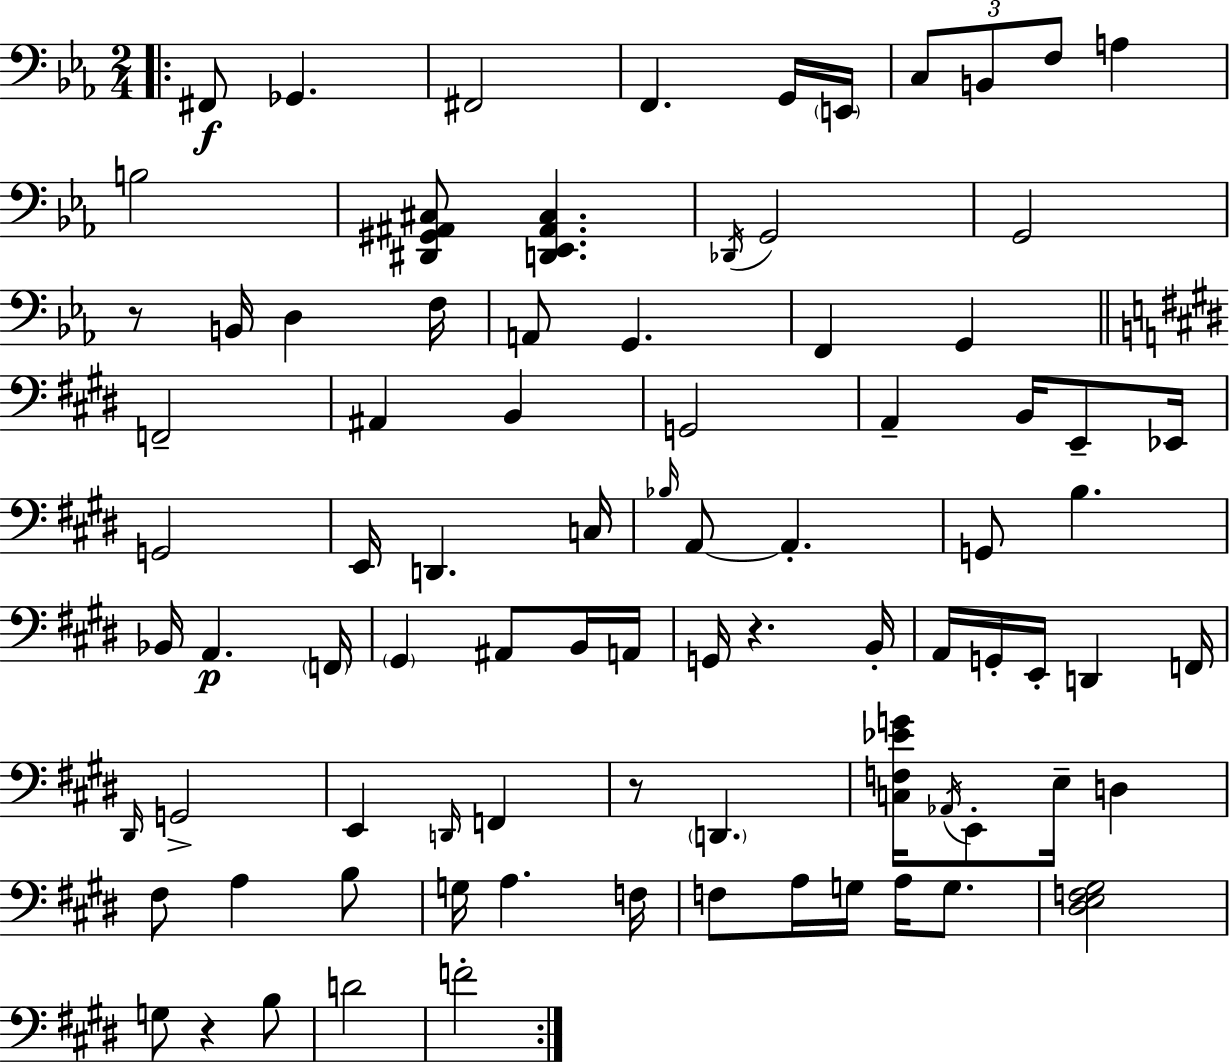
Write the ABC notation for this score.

X:1
T:
M:2/4
L:1/8
K:Cm clef=bass
|: !f!^F,, _G,,3 | ^F,,4 | F,,3 G,,/2 =E,,/2 | (3C, =B,, F, =A,2 |
=B,4 | [^D,,^G,,^A,,^C,] [=D,,E,,^A,,^C,]3 | {/_D,,/2} G,,4 | G,,4 |
z =B,,/2 D,2 F,/2 | =A,, G,,3 | F,,2 G,,2 ||
K:E clef=bass
!tenuto!=F,,4 | ^A,,2 B,,2 | =G,,4 | !tenuto!A,,2 B,,/2 !tenuto!E,, _E,,/2 |
=G,,4 | E,,/2 =D,,3 =C,/2 | {_B,/2} A,,- .A,,3 | =G,, B,3 |
_B,,/2 !p!A,,3 =F,,/2 | G,,2 ^A,, B,,/2 =A,,/2 | =G,,/2 z3 .B,,/2 | A,,/2 .=G,,/2 .E,,/2 =D,,2 =F,,/2 |
{D,,/2} !accent!=G,,4 | E,,2 {=D,,/2} =F,,2 | z =D,,3 | [=C,=F,_E=G]/2 {/_A,,/2} .=E,, !tenuto!=E,/2 =D,2 |
F, A,2 B, | =G,/2 A,3 =F,/2 | =F, A,/2 =G,/2 A,/2 =G,3/2 | [D,E,=F,G,]4 |
=G, z2 B, | =D4 | .=F4 :|